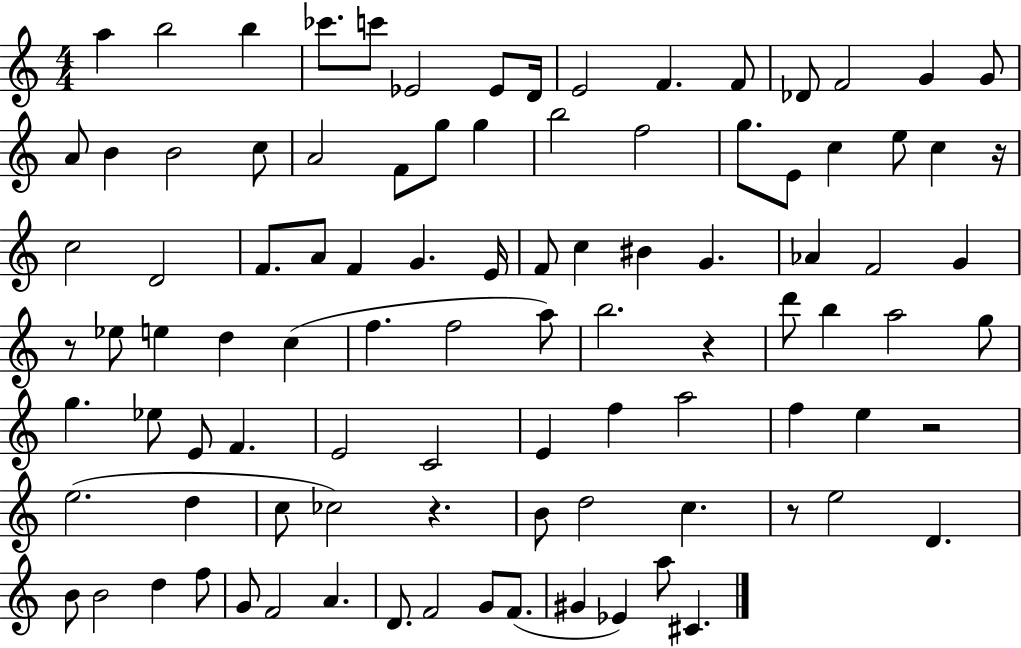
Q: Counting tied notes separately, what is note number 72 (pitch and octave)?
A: B4